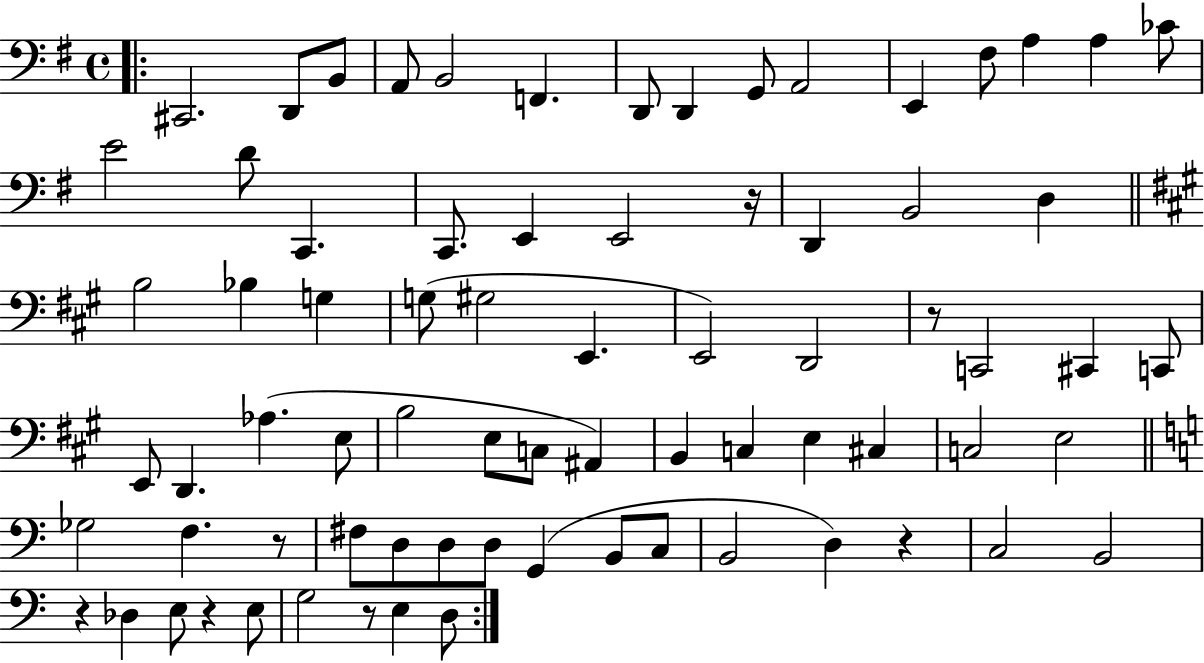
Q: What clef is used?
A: bass